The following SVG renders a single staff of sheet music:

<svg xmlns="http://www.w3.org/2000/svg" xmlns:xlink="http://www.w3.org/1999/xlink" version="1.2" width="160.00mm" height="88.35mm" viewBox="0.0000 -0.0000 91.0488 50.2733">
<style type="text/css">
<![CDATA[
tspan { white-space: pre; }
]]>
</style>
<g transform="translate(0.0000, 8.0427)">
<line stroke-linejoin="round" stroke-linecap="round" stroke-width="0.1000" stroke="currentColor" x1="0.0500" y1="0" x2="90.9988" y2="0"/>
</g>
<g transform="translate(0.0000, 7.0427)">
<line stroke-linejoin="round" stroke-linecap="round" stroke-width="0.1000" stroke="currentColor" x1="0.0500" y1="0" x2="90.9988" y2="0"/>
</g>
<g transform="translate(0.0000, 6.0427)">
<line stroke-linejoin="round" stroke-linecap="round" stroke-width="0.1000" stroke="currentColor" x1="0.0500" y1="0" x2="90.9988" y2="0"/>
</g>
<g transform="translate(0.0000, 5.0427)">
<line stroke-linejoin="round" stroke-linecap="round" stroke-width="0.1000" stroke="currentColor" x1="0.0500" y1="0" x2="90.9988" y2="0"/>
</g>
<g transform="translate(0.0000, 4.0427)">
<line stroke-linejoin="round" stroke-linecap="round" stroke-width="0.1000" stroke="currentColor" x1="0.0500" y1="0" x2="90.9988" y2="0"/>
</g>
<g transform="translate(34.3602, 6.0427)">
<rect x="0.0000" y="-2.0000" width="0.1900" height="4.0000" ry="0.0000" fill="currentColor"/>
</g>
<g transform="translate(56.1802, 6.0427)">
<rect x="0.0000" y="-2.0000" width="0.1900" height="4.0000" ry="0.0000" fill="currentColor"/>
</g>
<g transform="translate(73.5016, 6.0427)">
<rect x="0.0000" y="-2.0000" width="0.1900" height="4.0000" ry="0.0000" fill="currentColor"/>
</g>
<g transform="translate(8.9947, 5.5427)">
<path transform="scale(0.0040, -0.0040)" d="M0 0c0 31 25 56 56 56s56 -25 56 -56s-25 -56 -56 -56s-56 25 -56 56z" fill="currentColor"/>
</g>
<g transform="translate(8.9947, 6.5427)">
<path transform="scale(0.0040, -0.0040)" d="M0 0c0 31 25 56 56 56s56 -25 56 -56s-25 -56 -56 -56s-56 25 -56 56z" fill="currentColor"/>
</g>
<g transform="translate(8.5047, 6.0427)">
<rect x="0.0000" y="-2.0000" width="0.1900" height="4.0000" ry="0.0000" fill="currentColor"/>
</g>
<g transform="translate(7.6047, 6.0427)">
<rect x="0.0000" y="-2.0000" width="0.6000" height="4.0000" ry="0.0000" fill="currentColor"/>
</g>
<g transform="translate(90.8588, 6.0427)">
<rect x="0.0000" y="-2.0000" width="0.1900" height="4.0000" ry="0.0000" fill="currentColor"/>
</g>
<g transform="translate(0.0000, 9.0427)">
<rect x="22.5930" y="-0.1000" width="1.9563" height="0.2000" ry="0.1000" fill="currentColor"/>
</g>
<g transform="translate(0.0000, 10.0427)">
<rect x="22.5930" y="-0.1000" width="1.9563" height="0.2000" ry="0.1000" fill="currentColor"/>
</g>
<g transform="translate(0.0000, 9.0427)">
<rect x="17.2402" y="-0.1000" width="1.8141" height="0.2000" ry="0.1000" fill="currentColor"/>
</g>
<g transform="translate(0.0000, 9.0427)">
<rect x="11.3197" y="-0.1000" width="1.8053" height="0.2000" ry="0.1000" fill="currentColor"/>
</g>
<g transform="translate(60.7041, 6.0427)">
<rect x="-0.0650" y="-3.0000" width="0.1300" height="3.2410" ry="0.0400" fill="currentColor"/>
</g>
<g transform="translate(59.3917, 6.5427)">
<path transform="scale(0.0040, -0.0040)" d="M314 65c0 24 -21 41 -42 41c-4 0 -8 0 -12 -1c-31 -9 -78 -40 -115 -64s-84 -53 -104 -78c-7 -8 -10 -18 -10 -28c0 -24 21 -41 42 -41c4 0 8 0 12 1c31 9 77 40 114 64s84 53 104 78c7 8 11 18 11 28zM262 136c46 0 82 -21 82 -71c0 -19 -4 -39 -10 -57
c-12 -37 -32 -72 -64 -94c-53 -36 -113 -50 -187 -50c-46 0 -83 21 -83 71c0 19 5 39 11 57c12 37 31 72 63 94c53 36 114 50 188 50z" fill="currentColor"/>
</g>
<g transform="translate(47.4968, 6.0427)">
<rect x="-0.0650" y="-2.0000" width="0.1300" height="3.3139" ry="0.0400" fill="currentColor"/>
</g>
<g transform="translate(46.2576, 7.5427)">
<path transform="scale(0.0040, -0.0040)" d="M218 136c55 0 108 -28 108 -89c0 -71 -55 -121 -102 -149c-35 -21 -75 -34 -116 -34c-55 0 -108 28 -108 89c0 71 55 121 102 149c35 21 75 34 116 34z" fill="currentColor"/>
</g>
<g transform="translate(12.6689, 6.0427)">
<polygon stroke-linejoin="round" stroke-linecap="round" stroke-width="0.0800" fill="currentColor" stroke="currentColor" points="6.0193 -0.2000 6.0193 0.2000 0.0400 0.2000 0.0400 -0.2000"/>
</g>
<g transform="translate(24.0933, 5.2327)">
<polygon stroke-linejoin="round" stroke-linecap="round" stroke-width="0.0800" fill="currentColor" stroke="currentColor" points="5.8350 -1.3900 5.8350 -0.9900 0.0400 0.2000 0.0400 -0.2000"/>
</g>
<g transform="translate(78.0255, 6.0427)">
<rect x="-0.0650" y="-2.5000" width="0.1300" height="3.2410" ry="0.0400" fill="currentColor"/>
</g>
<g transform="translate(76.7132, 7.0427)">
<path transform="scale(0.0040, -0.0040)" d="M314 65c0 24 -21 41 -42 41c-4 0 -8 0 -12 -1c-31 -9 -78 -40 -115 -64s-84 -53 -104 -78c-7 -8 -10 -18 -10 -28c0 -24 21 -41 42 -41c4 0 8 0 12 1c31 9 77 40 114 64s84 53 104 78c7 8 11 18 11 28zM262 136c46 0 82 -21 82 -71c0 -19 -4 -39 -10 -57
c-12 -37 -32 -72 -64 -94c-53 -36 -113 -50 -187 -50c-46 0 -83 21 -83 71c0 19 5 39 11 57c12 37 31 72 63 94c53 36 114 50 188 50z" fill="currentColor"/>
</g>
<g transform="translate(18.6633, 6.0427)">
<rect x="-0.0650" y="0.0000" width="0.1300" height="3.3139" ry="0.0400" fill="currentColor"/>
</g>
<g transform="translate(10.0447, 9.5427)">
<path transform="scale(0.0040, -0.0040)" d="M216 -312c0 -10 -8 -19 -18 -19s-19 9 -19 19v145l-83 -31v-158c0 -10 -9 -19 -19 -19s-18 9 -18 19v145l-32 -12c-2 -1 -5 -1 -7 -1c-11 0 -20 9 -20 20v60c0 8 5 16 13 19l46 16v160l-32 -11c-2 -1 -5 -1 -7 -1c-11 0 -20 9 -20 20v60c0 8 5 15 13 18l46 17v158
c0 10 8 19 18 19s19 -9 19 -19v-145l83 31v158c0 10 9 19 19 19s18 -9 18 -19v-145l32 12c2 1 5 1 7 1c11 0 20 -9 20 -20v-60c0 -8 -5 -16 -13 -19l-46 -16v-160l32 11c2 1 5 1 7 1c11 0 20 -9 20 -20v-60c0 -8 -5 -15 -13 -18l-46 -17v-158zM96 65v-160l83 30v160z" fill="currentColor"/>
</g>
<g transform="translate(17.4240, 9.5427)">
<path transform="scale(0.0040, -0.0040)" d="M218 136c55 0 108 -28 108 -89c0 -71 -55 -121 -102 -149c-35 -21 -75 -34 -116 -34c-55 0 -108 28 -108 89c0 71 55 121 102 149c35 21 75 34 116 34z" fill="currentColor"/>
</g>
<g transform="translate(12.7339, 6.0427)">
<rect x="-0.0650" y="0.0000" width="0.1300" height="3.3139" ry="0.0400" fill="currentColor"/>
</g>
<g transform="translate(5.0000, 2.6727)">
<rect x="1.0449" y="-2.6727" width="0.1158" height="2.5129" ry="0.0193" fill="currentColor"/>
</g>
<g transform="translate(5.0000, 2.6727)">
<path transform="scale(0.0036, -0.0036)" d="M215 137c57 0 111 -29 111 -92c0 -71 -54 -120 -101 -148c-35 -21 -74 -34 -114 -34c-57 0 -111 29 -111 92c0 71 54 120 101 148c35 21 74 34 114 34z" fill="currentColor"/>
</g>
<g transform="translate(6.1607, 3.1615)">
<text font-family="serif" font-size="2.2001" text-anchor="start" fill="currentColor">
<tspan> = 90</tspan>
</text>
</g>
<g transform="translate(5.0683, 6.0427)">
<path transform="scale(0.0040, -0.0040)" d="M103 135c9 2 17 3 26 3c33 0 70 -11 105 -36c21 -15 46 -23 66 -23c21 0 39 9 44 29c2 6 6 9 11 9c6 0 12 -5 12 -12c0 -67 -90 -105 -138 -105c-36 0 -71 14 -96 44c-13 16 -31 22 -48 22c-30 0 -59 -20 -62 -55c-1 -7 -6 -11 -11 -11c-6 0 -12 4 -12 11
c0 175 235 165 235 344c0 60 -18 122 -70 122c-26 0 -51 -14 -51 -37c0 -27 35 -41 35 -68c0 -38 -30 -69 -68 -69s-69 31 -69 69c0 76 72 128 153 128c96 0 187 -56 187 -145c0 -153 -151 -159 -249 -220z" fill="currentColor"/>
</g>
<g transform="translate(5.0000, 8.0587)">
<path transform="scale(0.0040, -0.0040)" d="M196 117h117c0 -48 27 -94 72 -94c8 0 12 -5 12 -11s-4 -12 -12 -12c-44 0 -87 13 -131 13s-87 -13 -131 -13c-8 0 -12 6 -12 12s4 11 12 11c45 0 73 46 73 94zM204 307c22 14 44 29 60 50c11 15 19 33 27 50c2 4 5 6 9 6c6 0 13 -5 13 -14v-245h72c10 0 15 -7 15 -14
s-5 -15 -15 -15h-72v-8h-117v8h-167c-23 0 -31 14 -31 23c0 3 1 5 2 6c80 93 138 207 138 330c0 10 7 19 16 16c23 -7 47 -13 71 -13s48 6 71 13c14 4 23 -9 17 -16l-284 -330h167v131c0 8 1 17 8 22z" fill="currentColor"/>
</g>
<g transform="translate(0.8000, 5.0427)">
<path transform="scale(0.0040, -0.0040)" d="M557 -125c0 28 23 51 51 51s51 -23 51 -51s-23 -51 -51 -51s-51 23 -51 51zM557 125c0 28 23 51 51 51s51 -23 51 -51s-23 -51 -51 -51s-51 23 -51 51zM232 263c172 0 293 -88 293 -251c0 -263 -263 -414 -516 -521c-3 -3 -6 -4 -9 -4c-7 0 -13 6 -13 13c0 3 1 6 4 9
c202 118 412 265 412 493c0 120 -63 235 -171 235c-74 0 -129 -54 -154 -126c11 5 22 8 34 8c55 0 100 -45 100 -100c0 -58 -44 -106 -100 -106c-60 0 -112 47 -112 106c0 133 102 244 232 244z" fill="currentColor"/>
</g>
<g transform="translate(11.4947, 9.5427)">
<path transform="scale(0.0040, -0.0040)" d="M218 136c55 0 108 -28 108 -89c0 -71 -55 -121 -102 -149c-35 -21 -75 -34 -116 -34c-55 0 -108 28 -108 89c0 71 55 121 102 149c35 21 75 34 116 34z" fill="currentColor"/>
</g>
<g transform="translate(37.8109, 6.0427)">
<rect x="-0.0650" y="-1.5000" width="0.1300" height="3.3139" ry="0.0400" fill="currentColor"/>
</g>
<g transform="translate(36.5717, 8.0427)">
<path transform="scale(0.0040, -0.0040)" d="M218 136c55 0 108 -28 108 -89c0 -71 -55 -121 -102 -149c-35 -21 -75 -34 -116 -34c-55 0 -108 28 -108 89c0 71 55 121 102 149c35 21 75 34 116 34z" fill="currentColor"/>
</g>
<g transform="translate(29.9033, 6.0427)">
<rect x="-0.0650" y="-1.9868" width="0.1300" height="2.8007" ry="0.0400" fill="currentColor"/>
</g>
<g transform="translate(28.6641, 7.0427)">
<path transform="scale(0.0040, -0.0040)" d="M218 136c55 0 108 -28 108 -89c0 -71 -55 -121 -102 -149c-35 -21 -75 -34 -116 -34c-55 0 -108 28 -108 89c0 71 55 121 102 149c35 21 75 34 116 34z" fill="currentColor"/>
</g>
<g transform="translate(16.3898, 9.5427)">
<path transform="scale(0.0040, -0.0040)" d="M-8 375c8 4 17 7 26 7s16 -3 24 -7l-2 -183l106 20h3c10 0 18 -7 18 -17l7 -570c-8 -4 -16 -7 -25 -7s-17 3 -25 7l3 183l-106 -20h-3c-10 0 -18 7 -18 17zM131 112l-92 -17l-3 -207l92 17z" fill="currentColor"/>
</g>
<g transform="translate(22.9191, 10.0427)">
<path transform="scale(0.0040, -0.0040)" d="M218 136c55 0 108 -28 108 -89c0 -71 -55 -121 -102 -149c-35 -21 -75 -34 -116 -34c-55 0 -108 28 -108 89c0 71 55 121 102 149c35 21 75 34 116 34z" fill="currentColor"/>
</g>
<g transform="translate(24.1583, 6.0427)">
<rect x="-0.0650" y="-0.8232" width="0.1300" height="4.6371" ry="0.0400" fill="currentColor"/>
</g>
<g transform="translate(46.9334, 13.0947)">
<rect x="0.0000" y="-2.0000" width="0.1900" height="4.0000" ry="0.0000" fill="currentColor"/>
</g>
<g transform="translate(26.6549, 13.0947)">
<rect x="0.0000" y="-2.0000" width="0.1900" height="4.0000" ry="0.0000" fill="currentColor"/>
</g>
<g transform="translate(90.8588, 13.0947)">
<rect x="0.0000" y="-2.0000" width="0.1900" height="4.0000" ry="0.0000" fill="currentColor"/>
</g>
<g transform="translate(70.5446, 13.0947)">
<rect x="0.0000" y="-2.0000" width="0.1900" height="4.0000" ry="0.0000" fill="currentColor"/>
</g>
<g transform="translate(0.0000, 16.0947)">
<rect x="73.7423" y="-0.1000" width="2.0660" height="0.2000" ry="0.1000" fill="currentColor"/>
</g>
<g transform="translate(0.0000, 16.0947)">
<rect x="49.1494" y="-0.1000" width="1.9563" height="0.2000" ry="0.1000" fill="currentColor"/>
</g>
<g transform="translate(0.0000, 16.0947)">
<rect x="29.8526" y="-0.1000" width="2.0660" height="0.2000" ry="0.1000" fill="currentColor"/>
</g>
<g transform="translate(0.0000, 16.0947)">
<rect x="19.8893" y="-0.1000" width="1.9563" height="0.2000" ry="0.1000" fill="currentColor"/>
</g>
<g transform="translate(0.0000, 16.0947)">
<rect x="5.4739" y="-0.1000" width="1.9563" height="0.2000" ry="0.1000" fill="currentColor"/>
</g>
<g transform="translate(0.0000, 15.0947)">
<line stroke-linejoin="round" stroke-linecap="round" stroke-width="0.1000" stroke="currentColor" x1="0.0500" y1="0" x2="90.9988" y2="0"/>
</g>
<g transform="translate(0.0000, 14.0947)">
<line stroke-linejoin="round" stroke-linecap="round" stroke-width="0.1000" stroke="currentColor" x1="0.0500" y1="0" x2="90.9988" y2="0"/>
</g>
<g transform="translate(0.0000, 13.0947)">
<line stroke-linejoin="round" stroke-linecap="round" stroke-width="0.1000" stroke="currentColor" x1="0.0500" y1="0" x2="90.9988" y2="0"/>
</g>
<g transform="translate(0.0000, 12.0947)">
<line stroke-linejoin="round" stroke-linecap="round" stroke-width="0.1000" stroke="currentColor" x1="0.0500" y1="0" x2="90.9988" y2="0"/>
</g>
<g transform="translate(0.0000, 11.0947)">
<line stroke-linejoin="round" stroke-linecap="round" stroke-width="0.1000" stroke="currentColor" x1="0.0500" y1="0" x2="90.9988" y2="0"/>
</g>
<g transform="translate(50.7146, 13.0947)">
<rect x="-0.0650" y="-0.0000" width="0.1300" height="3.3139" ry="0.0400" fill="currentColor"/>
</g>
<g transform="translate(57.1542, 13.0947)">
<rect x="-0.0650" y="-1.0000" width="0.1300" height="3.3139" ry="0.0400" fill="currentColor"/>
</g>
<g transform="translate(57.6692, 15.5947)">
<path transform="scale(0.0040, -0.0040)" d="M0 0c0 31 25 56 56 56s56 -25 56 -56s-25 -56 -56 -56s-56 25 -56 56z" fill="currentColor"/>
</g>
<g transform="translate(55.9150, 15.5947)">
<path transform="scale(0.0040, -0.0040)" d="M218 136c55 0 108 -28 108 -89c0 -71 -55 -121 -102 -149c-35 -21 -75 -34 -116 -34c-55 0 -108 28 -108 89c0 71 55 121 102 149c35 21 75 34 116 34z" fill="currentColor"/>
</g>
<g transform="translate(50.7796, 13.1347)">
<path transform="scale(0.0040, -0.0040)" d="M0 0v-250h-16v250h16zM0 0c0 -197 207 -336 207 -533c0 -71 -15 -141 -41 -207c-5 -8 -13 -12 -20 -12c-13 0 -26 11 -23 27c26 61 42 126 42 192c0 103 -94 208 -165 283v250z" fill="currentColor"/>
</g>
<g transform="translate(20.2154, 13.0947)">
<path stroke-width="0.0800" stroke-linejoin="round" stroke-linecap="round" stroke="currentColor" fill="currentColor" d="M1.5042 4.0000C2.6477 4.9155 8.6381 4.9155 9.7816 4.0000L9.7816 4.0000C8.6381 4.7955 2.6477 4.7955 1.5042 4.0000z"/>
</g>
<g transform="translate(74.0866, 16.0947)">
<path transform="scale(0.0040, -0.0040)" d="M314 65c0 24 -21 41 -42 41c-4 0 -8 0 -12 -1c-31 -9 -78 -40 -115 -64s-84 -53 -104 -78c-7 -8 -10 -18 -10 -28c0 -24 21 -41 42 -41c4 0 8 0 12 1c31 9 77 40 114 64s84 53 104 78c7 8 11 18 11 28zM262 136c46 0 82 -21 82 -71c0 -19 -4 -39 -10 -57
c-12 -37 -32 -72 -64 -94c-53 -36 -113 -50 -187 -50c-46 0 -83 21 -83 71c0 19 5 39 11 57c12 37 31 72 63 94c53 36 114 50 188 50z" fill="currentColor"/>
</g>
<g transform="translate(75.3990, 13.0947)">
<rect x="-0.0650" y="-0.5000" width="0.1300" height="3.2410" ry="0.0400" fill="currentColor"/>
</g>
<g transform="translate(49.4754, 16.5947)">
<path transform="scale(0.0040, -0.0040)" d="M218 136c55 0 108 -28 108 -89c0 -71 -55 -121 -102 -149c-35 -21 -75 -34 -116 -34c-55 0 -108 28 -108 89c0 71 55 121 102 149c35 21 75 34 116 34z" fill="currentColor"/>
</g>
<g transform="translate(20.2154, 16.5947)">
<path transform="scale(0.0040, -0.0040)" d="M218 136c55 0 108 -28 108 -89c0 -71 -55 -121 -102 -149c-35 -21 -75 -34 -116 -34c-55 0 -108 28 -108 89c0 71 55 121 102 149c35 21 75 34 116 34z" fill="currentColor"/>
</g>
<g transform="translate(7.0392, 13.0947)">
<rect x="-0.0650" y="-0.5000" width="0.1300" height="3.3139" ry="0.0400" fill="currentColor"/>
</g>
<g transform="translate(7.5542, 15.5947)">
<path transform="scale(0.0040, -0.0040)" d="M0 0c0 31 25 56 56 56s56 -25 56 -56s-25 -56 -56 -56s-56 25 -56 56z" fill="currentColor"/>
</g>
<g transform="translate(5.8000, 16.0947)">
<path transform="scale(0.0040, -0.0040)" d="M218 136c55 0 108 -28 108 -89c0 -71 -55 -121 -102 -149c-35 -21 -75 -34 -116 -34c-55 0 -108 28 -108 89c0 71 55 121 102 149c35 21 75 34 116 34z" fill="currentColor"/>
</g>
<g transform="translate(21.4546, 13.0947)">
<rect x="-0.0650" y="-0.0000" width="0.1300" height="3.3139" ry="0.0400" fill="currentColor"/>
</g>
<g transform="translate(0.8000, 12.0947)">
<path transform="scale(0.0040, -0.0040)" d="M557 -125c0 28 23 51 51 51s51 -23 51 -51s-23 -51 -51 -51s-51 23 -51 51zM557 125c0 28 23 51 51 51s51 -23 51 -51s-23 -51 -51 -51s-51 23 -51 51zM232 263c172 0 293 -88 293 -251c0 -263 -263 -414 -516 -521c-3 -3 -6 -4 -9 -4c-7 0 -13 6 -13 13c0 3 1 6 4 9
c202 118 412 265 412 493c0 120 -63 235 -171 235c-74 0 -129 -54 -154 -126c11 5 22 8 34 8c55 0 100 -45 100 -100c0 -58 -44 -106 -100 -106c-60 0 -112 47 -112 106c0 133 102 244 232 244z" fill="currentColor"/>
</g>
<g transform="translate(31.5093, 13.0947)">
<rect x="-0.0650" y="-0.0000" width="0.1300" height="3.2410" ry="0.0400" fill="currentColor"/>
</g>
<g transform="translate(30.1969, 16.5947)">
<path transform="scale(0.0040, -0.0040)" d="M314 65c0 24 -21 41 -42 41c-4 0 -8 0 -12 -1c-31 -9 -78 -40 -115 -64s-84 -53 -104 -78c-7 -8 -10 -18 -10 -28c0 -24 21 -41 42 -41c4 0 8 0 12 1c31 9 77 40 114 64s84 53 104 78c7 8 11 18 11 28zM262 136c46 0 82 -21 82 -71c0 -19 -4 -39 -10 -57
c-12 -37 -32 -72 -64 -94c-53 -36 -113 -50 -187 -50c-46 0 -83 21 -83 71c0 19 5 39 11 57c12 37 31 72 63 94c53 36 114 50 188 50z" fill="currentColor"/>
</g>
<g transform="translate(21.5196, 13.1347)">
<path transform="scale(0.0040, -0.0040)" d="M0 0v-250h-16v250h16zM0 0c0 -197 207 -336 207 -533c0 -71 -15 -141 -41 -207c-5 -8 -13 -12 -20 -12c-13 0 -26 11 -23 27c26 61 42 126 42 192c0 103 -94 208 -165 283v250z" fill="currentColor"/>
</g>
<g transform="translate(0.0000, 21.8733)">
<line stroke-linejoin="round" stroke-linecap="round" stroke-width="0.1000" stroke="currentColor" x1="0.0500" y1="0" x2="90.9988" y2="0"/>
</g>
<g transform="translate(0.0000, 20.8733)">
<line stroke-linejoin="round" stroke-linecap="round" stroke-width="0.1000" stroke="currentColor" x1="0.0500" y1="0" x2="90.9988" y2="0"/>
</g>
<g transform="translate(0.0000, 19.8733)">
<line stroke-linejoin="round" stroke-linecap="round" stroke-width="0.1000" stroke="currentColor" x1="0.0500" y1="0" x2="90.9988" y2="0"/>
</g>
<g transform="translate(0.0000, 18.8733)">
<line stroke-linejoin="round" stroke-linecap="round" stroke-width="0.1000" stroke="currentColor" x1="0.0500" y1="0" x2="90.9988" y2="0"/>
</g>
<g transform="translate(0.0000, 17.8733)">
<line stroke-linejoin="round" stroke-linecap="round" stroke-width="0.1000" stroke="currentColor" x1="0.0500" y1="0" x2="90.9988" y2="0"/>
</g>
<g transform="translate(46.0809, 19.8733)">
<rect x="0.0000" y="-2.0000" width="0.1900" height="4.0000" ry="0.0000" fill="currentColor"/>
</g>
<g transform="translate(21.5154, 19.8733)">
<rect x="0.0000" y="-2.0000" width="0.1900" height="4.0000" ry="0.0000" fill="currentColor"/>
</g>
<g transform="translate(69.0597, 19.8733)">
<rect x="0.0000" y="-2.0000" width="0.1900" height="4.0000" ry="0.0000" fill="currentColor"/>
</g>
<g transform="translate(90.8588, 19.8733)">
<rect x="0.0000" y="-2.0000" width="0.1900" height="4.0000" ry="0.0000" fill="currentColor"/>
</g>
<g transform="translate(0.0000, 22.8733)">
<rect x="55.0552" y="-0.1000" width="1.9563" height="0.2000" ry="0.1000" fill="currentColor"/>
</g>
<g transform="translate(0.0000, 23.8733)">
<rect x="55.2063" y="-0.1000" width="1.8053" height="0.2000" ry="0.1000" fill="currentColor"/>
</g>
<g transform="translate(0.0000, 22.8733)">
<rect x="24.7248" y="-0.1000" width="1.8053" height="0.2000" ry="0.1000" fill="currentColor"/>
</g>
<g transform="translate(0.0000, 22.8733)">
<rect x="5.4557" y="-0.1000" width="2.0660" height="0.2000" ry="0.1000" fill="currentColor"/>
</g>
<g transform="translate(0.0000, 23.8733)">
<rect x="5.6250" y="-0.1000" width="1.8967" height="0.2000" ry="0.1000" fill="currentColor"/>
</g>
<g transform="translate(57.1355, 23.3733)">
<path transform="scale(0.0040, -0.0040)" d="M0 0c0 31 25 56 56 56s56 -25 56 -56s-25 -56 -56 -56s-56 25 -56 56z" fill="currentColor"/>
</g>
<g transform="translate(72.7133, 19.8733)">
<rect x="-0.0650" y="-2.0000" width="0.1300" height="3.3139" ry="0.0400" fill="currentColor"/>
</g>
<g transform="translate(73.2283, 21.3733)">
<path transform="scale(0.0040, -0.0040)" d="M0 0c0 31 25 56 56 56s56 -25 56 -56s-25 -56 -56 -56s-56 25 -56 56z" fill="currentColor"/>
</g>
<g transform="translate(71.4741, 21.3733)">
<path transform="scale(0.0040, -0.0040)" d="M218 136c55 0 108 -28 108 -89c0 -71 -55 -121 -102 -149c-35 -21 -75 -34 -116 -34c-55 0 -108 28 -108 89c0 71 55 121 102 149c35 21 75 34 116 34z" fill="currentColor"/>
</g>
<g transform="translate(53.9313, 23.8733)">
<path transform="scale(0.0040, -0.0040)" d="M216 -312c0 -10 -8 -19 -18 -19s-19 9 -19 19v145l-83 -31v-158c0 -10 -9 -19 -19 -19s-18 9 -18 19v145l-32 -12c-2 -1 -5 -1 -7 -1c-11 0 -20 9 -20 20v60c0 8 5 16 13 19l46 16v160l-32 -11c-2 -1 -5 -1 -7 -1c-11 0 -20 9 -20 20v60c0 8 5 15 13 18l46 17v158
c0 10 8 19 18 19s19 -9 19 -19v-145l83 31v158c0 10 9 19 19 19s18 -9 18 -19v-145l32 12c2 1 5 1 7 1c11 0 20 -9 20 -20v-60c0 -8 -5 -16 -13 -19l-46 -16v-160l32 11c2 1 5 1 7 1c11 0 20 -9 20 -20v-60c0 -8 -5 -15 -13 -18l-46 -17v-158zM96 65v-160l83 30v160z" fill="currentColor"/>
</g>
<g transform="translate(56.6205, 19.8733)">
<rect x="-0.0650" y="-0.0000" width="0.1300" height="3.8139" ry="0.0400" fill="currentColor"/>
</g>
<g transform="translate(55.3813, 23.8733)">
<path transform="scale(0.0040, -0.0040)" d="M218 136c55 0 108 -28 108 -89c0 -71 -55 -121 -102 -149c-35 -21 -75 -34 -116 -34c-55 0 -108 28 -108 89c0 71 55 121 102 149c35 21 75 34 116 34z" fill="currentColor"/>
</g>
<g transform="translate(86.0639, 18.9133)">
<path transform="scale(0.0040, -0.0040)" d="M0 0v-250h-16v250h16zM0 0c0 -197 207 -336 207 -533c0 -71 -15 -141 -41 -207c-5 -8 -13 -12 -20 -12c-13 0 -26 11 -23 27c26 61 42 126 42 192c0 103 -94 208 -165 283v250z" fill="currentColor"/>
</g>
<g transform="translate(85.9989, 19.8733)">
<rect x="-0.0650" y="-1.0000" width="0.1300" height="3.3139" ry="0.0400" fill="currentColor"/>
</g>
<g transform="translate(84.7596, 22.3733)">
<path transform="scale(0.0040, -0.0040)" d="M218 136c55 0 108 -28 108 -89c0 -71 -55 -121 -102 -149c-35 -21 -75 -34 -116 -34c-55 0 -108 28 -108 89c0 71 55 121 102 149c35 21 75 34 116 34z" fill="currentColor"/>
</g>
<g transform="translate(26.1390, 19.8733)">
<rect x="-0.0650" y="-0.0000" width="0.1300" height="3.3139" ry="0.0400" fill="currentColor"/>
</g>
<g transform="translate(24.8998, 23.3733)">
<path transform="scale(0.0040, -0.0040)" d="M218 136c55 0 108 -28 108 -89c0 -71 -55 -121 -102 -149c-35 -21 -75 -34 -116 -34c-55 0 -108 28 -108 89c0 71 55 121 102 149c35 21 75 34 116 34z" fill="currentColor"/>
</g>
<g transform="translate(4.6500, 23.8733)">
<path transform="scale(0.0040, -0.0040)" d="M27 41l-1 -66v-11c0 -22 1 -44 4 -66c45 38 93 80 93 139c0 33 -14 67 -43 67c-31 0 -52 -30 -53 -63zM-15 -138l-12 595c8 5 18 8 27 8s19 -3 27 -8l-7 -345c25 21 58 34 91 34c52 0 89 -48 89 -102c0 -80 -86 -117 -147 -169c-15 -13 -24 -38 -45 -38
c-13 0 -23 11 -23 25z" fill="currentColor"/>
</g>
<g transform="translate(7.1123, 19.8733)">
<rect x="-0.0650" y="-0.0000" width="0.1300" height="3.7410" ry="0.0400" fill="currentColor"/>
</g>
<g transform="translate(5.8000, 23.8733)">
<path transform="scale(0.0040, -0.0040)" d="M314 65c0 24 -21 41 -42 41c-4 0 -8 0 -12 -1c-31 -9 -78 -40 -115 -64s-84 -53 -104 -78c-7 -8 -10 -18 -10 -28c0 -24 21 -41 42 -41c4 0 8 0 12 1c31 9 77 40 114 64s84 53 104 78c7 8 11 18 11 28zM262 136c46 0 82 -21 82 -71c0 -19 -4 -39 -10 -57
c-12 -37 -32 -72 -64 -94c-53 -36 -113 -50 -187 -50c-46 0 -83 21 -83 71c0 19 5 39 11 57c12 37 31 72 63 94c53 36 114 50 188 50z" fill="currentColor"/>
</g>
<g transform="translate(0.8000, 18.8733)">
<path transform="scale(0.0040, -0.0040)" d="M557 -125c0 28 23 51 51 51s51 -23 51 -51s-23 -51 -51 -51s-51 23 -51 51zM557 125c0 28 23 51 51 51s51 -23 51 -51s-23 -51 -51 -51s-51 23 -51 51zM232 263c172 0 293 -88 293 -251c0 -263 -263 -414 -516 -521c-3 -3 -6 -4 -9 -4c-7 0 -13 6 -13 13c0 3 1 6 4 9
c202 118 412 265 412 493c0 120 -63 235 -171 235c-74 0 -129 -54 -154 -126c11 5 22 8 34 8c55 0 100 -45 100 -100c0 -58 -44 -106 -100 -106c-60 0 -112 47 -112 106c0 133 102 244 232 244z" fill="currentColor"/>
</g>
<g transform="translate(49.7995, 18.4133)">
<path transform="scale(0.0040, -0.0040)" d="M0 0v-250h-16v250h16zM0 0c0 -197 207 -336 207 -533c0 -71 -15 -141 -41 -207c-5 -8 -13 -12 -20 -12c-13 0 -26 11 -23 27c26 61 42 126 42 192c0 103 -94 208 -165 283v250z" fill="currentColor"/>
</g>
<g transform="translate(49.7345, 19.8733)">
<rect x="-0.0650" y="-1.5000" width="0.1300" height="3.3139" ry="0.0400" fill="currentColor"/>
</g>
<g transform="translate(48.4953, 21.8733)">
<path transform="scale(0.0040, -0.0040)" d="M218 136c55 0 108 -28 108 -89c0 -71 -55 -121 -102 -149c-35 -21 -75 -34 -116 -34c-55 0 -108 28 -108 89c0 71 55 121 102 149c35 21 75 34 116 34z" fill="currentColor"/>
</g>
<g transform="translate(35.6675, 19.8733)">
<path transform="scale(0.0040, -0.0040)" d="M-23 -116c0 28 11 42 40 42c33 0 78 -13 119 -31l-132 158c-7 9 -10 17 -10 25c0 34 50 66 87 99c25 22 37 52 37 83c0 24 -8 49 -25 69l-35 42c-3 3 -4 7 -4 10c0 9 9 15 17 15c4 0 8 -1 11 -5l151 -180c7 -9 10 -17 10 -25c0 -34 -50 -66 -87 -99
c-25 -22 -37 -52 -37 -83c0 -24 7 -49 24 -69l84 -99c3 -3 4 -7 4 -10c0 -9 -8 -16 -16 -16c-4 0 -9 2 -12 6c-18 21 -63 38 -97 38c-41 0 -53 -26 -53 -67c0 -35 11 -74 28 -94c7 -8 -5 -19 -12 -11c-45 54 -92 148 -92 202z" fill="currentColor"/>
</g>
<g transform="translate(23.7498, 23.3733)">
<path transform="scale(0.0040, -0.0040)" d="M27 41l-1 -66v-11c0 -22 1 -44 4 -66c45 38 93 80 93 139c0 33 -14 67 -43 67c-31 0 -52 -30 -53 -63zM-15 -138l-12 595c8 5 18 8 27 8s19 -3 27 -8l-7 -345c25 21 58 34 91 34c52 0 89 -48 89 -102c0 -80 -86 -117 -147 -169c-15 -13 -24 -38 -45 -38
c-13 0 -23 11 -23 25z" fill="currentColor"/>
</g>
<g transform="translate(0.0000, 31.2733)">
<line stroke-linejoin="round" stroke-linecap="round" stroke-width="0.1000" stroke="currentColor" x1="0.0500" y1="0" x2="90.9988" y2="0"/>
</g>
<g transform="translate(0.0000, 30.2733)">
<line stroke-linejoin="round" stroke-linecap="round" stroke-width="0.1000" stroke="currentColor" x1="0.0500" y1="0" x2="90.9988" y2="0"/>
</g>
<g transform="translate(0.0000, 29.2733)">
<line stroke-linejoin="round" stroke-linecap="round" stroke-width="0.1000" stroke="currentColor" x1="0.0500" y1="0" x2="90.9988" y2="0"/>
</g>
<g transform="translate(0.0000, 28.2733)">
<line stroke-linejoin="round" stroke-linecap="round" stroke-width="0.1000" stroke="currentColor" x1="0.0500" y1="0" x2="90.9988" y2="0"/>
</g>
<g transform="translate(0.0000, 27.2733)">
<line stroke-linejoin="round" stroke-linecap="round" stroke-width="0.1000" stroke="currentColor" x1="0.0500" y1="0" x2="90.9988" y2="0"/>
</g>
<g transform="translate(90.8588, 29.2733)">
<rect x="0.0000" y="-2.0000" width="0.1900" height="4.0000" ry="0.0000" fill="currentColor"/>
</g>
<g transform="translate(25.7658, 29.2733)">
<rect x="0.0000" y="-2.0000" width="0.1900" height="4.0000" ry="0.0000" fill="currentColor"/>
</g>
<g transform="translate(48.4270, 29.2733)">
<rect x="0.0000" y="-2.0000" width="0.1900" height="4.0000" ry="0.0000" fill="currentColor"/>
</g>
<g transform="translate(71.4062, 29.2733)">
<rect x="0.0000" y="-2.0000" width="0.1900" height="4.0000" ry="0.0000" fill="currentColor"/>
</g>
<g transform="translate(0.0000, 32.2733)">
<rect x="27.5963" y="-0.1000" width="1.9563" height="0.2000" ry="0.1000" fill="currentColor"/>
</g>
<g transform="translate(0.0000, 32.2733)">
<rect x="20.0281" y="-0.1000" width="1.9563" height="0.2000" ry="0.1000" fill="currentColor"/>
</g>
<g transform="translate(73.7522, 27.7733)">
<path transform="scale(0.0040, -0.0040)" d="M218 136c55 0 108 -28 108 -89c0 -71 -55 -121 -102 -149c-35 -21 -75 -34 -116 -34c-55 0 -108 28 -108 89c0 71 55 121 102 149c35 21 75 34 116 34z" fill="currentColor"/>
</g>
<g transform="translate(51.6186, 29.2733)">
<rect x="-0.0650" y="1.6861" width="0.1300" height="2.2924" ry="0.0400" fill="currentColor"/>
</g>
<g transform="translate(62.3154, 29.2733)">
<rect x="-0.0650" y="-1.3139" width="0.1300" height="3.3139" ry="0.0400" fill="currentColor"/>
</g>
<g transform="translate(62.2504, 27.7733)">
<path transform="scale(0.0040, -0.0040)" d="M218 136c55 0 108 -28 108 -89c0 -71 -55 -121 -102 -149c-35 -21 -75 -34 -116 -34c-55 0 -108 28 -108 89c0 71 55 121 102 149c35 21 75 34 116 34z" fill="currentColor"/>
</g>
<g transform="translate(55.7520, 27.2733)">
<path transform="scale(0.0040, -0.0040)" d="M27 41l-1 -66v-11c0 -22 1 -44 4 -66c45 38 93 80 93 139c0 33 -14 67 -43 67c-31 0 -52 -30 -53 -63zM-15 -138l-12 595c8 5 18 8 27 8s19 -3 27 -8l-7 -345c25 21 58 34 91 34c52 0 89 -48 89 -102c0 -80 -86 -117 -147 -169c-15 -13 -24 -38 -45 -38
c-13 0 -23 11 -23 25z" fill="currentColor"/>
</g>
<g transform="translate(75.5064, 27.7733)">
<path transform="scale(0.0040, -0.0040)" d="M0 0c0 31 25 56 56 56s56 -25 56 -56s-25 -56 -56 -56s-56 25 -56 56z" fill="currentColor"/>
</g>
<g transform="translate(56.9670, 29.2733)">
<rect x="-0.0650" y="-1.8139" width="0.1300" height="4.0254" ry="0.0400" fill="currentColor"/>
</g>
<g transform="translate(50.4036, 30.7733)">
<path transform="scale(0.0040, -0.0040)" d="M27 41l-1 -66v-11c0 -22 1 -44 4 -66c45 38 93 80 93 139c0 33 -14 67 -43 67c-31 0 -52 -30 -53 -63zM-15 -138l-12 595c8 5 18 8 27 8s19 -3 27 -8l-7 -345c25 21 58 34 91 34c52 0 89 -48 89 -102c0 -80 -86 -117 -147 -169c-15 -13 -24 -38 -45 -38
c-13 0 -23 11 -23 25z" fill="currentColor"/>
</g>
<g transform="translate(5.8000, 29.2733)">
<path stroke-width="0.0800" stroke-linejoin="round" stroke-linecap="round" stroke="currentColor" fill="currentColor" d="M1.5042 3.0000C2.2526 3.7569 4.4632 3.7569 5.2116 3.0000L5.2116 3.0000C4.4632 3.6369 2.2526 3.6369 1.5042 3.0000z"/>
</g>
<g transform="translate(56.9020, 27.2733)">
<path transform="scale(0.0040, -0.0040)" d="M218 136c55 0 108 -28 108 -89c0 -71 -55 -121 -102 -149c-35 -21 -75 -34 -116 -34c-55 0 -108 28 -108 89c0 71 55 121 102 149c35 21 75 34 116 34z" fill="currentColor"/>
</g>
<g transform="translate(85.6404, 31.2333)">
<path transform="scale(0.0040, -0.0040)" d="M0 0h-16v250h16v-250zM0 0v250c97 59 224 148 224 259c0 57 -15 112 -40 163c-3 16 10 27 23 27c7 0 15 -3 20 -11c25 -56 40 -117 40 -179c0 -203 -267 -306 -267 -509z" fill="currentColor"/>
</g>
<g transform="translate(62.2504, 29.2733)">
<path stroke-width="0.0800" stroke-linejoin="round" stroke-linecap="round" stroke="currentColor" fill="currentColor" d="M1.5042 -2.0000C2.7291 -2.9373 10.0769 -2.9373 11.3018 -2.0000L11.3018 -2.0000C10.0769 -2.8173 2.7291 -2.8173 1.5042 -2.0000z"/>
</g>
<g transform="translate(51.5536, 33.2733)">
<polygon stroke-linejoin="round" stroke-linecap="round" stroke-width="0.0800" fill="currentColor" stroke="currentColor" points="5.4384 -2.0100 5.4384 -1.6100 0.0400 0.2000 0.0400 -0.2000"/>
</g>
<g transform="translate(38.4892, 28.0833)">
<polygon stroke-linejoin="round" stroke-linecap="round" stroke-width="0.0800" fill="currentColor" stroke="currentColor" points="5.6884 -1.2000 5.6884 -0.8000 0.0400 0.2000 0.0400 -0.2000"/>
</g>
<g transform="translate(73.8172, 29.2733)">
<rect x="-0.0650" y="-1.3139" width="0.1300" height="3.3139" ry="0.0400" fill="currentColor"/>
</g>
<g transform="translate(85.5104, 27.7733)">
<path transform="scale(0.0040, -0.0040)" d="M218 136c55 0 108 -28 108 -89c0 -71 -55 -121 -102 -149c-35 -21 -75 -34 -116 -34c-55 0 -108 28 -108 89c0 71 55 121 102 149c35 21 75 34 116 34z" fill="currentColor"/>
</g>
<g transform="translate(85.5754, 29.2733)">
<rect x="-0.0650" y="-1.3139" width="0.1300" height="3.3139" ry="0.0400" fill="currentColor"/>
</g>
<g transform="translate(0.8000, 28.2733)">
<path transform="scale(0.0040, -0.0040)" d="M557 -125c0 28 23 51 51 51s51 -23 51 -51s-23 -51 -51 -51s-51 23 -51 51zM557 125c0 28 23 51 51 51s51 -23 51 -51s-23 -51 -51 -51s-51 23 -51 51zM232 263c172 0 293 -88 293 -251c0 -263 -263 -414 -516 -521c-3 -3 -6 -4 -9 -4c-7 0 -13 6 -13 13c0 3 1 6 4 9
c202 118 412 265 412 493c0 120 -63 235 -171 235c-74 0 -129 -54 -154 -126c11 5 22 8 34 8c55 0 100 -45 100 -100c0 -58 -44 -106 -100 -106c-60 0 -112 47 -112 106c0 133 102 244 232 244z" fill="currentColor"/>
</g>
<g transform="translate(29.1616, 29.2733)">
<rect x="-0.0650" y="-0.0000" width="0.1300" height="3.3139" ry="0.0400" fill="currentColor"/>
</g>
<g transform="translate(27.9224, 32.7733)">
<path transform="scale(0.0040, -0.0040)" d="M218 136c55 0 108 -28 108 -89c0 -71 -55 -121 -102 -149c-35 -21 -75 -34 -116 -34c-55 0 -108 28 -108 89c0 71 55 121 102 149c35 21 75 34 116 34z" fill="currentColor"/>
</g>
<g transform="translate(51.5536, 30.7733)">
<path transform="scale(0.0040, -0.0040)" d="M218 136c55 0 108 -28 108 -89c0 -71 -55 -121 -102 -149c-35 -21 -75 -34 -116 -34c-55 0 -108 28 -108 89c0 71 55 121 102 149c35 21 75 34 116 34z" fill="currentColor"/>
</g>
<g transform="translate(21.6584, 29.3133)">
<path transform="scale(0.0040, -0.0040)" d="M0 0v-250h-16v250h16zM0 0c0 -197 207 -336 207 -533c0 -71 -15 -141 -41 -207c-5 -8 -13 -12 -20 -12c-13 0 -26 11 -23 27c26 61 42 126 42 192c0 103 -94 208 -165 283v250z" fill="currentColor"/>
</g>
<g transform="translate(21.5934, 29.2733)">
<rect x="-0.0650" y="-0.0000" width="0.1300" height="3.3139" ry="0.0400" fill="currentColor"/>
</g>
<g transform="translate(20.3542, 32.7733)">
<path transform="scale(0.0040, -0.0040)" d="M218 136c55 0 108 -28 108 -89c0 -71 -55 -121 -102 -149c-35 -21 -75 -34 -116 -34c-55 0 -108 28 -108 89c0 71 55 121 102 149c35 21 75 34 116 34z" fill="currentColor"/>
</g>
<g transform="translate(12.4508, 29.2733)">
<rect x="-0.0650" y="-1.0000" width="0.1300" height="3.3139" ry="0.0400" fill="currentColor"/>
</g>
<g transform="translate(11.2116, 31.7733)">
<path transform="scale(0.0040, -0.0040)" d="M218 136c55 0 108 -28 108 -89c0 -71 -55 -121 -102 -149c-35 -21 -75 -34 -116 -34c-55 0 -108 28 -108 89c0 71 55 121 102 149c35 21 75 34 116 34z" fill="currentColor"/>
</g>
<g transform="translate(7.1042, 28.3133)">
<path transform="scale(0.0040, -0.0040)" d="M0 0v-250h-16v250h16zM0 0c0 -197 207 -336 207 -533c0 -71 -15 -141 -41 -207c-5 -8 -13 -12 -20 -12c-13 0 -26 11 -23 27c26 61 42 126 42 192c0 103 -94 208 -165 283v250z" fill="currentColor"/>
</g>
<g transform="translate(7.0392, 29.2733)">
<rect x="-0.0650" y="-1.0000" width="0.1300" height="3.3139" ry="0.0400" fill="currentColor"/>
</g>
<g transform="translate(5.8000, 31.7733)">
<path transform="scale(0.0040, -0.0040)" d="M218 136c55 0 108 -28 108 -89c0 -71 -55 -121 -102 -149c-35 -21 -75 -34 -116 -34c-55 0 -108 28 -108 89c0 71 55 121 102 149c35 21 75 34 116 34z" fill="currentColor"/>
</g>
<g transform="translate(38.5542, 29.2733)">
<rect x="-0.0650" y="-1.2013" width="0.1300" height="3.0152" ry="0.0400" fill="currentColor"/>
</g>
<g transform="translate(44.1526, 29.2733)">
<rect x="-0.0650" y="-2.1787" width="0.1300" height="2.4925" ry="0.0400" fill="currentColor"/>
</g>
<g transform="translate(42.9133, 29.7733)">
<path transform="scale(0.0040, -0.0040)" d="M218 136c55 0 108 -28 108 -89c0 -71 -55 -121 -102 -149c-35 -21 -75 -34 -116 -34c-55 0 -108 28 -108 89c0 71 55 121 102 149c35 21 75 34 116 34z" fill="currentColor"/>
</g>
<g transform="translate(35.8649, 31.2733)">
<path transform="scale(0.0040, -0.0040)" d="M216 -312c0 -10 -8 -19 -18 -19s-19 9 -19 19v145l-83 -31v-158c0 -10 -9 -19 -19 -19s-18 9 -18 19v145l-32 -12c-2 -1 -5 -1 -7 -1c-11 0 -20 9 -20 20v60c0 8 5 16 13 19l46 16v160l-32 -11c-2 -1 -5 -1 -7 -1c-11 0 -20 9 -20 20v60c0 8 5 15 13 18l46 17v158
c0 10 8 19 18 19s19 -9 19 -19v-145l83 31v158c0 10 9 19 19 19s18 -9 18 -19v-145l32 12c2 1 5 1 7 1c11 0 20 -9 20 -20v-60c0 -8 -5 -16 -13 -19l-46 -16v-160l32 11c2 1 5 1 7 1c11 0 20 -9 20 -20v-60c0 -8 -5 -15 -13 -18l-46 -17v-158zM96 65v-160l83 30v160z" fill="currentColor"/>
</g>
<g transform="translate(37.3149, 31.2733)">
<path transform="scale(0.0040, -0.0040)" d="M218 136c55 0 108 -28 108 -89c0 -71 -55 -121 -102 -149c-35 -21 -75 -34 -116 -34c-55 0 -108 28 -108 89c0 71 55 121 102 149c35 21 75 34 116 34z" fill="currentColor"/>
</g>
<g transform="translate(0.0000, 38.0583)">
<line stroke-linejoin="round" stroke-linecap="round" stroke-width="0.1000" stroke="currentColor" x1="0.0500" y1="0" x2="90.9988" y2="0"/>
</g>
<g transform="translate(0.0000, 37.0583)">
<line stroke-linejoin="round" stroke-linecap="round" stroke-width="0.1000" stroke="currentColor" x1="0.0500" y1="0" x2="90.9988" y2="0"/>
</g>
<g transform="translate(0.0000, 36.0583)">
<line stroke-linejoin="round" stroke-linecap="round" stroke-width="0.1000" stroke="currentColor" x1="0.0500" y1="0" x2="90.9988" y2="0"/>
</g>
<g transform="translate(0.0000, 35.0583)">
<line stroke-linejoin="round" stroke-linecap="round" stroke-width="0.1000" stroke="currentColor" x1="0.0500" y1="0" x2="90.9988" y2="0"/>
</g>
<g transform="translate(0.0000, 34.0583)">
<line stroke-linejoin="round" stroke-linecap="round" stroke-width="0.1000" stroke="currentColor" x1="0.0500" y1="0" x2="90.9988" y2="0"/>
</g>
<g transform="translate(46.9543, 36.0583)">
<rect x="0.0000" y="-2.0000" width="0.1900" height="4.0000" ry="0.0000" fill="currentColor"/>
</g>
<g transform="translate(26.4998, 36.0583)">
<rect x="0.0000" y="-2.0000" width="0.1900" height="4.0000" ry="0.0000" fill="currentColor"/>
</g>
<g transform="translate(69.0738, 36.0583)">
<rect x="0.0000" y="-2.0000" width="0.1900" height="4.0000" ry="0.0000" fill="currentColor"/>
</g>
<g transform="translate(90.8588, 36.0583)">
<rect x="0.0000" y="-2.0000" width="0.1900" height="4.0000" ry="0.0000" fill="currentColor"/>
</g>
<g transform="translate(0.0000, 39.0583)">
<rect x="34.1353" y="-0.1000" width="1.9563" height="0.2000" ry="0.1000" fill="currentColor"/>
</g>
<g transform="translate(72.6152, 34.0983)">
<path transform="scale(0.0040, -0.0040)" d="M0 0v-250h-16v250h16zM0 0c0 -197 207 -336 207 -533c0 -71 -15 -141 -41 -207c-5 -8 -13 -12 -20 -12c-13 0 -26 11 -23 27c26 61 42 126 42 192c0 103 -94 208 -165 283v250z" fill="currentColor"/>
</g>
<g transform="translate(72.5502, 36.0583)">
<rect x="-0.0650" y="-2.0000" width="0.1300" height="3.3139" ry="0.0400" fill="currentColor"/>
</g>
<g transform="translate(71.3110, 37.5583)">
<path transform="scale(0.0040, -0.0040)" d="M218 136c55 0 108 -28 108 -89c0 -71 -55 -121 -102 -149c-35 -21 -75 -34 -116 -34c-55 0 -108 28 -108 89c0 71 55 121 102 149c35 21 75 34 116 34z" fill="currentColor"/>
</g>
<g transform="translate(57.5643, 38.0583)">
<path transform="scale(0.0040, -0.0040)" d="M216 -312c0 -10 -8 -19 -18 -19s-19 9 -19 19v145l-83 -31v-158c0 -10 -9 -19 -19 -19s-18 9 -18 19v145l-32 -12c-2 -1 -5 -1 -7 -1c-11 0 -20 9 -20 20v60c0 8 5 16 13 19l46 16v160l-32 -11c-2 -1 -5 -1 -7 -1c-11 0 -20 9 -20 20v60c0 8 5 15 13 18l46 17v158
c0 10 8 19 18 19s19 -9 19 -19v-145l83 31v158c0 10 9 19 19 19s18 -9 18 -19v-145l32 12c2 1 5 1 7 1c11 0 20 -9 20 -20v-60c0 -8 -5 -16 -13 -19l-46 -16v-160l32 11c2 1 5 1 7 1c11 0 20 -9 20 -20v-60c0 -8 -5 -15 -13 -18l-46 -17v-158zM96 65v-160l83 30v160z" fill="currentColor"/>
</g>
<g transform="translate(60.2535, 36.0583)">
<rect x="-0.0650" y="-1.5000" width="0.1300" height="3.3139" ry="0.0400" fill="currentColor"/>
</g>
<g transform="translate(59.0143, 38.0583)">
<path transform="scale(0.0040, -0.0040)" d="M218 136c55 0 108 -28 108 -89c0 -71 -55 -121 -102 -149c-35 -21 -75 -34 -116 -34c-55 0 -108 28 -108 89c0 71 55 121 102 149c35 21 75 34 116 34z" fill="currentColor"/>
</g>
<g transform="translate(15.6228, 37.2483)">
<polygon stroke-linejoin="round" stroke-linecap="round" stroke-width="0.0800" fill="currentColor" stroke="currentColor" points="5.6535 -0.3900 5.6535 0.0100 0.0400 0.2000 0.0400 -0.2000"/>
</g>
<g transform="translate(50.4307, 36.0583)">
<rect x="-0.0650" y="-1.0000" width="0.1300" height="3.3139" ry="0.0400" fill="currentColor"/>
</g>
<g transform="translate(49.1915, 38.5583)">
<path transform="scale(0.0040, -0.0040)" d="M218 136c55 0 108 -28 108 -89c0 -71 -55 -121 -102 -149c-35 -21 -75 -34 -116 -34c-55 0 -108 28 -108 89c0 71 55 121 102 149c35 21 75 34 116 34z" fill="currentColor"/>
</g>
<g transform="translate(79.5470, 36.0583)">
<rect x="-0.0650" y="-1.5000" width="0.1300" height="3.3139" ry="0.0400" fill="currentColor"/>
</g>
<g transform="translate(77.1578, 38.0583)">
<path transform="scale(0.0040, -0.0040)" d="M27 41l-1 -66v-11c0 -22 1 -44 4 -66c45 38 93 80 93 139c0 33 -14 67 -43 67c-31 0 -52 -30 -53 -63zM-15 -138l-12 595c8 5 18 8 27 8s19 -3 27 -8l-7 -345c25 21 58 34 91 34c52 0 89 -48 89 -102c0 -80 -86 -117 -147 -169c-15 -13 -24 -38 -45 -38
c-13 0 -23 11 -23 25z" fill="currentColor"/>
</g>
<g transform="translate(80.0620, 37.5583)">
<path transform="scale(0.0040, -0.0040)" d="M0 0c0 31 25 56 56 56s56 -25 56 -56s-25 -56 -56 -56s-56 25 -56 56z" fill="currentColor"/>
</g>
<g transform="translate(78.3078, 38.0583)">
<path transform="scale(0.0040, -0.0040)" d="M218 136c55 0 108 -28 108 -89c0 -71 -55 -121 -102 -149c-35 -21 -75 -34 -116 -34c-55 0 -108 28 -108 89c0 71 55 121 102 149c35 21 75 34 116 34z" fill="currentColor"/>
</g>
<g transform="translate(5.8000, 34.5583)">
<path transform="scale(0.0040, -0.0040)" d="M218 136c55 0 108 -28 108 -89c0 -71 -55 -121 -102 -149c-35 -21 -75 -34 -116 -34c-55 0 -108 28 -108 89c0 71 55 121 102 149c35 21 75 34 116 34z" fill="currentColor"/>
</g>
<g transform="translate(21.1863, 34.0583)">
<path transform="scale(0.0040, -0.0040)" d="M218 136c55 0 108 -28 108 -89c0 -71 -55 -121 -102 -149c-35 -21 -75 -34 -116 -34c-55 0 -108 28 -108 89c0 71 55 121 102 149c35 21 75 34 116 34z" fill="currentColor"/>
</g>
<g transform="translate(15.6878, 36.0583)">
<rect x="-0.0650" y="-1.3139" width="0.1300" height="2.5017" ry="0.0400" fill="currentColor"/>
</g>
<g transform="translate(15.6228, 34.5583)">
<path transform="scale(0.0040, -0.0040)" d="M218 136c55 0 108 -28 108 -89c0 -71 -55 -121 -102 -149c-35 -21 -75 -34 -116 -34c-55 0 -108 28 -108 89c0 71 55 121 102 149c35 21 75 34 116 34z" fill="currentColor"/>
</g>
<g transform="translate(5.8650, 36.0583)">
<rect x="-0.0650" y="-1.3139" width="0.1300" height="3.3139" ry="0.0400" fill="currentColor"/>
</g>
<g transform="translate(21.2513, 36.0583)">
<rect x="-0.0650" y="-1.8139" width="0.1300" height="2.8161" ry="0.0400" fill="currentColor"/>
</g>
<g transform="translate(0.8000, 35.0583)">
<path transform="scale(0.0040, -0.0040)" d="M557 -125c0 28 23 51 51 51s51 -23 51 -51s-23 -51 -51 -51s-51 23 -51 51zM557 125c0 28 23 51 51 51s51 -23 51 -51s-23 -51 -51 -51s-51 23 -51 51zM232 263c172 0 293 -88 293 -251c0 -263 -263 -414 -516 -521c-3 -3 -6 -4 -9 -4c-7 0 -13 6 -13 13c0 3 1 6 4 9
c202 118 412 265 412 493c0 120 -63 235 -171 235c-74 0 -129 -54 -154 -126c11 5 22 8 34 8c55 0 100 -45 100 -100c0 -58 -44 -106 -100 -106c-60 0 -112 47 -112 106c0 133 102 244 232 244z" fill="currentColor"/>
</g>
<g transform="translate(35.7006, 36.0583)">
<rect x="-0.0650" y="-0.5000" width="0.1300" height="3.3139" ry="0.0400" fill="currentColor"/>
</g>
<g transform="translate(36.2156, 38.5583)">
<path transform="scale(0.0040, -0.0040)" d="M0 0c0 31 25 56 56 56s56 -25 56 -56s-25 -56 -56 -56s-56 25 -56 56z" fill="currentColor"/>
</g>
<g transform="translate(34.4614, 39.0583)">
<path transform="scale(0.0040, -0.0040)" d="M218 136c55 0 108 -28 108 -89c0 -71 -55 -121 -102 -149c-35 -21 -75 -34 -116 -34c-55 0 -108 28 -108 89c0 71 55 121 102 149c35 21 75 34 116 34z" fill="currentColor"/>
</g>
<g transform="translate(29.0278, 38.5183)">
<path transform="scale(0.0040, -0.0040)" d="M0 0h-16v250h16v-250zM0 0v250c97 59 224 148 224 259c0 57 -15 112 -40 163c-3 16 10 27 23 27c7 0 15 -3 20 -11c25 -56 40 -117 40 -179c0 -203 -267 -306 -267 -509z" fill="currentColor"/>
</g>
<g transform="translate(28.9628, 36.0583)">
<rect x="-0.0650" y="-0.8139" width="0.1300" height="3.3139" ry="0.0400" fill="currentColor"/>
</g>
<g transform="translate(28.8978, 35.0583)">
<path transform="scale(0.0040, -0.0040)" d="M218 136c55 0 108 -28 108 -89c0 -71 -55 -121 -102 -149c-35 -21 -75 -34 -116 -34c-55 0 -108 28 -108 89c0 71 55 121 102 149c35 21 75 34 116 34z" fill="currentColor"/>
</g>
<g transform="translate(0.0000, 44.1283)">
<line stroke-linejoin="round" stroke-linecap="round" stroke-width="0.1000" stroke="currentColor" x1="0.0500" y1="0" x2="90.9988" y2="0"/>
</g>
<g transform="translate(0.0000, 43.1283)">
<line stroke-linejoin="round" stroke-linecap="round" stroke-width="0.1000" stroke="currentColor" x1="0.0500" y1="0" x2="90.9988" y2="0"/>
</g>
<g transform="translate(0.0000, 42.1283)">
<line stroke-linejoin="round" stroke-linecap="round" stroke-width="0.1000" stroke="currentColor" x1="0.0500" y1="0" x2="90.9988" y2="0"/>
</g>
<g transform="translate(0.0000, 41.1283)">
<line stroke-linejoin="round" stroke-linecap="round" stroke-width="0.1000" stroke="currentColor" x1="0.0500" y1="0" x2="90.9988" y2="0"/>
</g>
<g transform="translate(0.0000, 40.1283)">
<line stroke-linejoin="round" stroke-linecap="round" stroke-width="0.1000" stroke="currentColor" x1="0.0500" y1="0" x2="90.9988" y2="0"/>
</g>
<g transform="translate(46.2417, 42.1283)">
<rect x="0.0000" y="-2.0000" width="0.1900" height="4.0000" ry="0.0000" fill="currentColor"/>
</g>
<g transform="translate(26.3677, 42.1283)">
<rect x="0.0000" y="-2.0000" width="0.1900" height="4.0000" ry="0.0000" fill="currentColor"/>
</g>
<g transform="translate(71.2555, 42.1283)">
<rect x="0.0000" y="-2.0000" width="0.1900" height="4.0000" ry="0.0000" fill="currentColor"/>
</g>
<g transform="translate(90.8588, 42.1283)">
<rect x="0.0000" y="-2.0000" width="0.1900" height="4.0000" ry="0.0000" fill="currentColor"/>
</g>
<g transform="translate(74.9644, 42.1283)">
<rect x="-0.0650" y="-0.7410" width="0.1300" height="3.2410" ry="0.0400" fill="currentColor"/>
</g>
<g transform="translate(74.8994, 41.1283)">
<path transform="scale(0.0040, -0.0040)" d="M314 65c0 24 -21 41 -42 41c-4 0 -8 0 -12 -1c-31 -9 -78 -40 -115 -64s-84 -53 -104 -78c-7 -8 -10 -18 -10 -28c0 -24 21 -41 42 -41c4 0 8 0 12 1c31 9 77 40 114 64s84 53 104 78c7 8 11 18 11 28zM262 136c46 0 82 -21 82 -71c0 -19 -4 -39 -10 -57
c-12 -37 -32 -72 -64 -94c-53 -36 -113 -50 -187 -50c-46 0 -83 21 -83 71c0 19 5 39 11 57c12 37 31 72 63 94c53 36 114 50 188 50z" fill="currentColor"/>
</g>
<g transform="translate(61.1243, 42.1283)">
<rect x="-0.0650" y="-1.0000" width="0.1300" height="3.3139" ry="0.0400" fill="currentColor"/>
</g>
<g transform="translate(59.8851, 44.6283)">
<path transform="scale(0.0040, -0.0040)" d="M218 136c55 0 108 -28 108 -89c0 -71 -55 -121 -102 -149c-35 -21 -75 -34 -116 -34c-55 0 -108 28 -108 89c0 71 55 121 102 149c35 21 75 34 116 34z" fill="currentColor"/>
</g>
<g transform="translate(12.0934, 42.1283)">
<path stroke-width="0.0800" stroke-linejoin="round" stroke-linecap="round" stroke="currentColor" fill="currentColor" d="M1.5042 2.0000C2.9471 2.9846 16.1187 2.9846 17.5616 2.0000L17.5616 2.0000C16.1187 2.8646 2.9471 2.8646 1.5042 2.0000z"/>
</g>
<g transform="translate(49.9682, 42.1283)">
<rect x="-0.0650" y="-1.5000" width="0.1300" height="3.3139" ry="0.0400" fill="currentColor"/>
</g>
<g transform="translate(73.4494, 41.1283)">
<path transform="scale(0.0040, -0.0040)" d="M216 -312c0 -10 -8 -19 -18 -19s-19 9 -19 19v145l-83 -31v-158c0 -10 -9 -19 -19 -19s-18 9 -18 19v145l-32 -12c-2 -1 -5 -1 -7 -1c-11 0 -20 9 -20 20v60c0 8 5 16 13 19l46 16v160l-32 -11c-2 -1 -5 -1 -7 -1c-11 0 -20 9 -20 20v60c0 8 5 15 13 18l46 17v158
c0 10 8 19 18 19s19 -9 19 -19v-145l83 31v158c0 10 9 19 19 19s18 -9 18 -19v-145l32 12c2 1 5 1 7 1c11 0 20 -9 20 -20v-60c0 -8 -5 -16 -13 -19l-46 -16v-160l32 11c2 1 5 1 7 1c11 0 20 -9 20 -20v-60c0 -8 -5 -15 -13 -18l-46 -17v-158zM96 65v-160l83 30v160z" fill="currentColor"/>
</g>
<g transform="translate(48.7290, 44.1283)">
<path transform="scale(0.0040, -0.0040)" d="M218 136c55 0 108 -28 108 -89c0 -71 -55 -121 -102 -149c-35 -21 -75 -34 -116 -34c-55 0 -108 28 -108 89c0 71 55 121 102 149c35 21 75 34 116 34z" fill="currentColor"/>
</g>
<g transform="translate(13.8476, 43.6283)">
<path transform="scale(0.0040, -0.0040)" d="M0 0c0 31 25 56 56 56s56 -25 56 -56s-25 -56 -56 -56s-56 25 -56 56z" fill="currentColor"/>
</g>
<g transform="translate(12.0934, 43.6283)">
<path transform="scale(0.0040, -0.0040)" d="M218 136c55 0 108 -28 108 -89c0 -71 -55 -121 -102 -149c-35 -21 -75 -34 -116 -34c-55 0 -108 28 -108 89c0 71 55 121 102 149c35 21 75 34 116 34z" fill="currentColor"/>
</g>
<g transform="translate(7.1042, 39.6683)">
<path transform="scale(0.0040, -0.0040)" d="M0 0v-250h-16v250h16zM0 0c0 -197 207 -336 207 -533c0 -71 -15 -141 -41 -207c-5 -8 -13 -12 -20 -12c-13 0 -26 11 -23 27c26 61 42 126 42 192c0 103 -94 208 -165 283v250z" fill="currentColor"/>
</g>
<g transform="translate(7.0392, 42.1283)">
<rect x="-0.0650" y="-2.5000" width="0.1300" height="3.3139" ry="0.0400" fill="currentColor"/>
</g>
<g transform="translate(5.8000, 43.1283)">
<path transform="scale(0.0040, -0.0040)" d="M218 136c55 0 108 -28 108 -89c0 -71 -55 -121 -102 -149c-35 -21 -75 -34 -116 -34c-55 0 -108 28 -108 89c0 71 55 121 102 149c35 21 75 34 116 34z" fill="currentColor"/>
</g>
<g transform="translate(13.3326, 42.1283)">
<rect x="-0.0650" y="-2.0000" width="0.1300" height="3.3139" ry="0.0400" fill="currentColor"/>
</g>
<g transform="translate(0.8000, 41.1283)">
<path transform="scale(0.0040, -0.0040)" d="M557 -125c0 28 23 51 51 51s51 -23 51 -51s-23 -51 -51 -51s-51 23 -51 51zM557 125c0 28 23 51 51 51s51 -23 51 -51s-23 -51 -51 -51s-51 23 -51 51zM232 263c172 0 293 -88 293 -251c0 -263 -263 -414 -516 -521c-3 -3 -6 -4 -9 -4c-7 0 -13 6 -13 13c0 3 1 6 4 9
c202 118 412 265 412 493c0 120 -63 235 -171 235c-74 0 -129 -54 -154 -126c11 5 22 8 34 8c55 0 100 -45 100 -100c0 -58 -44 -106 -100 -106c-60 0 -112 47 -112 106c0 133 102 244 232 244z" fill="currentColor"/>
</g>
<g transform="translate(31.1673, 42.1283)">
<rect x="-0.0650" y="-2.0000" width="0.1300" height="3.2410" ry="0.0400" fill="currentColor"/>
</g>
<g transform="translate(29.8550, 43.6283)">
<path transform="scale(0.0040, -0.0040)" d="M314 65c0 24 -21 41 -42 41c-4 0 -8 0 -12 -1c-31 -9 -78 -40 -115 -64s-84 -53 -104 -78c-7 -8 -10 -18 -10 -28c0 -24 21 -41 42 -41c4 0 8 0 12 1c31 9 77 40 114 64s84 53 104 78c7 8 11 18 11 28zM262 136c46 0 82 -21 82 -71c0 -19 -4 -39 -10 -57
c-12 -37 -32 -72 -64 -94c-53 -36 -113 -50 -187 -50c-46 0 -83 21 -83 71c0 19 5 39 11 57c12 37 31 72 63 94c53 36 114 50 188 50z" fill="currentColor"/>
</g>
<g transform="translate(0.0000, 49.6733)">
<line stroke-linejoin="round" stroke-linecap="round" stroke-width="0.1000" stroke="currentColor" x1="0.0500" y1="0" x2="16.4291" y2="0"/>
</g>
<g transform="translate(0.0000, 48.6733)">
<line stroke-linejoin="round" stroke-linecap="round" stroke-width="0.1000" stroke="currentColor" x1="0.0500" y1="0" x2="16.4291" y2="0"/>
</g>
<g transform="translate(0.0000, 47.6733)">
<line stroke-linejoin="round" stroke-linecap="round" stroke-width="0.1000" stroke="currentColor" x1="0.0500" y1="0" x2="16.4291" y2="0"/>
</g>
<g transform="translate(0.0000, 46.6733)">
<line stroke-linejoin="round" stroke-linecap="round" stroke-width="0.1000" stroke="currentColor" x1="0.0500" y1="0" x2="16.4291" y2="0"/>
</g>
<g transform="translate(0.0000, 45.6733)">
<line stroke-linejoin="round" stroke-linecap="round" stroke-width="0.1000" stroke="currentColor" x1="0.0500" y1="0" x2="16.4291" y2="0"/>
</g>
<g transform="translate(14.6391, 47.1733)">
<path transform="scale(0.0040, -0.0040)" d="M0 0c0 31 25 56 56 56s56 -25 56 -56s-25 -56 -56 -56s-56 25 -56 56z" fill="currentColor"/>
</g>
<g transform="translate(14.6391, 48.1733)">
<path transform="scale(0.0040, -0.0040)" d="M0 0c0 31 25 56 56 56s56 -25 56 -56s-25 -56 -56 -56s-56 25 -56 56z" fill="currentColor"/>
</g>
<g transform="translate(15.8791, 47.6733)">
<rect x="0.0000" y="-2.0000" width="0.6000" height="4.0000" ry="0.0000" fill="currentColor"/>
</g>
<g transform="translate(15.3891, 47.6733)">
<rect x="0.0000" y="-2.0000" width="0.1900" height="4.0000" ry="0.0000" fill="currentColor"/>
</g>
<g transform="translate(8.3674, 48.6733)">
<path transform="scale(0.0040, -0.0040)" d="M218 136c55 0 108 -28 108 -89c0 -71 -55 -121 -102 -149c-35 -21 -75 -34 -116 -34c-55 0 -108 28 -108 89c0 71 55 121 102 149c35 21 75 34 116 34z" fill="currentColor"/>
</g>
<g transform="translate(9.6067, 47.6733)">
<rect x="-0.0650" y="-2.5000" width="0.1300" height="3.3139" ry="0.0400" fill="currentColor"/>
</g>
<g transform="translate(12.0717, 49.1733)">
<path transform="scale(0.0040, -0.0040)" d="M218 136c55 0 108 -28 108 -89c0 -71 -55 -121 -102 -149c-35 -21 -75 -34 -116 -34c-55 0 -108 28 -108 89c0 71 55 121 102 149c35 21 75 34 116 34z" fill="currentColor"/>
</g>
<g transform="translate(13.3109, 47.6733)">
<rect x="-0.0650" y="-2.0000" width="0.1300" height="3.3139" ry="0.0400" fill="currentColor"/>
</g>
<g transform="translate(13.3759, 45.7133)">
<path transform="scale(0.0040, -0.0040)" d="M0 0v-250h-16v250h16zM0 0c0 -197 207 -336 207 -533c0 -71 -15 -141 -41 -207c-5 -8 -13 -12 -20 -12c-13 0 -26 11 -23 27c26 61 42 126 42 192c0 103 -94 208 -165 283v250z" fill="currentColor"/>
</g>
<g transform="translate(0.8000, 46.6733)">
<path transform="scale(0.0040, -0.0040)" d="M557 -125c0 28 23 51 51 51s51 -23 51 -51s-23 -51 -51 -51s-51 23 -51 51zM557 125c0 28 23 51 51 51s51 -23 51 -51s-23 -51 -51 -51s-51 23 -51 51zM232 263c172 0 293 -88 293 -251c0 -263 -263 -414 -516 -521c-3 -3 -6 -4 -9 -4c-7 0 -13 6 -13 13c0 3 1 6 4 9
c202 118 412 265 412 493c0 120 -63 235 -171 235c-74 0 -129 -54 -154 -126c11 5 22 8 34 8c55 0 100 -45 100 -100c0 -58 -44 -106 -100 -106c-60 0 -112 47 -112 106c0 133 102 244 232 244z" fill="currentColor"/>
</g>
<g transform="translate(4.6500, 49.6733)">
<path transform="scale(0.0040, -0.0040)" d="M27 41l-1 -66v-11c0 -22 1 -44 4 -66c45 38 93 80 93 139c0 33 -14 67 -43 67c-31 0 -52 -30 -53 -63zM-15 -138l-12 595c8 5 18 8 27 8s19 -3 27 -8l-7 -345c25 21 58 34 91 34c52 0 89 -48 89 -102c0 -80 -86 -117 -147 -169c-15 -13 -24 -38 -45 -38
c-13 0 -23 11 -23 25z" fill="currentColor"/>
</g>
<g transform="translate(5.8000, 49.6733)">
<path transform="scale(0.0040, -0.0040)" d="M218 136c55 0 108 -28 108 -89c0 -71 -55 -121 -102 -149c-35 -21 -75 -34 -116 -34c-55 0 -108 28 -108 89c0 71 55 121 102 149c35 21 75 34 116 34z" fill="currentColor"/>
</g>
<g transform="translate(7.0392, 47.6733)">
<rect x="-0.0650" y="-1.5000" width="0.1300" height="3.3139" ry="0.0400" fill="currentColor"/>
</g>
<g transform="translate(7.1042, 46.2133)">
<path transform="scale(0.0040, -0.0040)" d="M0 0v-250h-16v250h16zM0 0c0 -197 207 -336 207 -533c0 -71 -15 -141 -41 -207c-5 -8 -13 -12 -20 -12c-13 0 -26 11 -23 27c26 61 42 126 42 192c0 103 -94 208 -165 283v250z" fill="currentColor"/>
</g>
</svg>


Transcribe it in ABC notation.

X:1
T:
M:2/4
L:1/8
Q:1/4=90
K:C clef=bass
|: ^D,, =D,, C,, B,, | G,,2 A,,2 | C,4 | B,,4 |
E,,3 D,,- | D,,4 | D,, F,,3 | E,,4 |
_C,,4 | _D,,2 z2 | G,, ^C,,3 | A,,3 F,, |
F,,- F,,2 D,, | D,,2 ^G,, C, | _A,, _A, G,2- | G,3 G, |
G,2 G, A, | F, E,,3 | F,,2 ^G,,2 | A,, _G,,3 |
B,, A,,3- | A,,4 | G,,2 F,,2 | ^F,4 |
_G,, B,,2 A,, :|